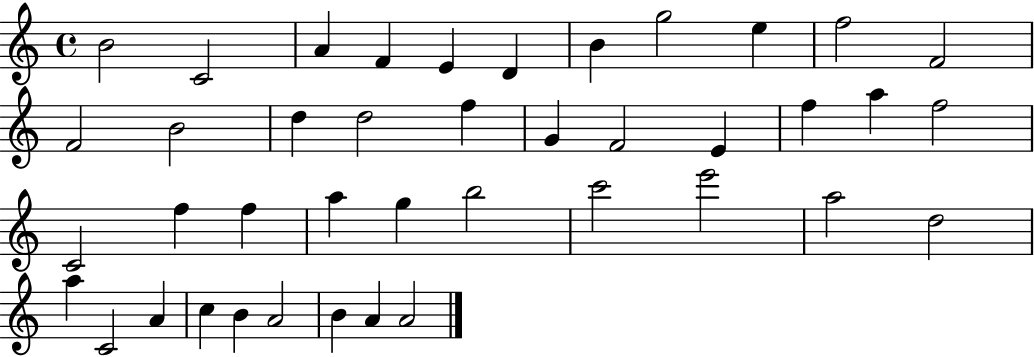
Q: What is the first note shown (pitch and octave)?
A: B4